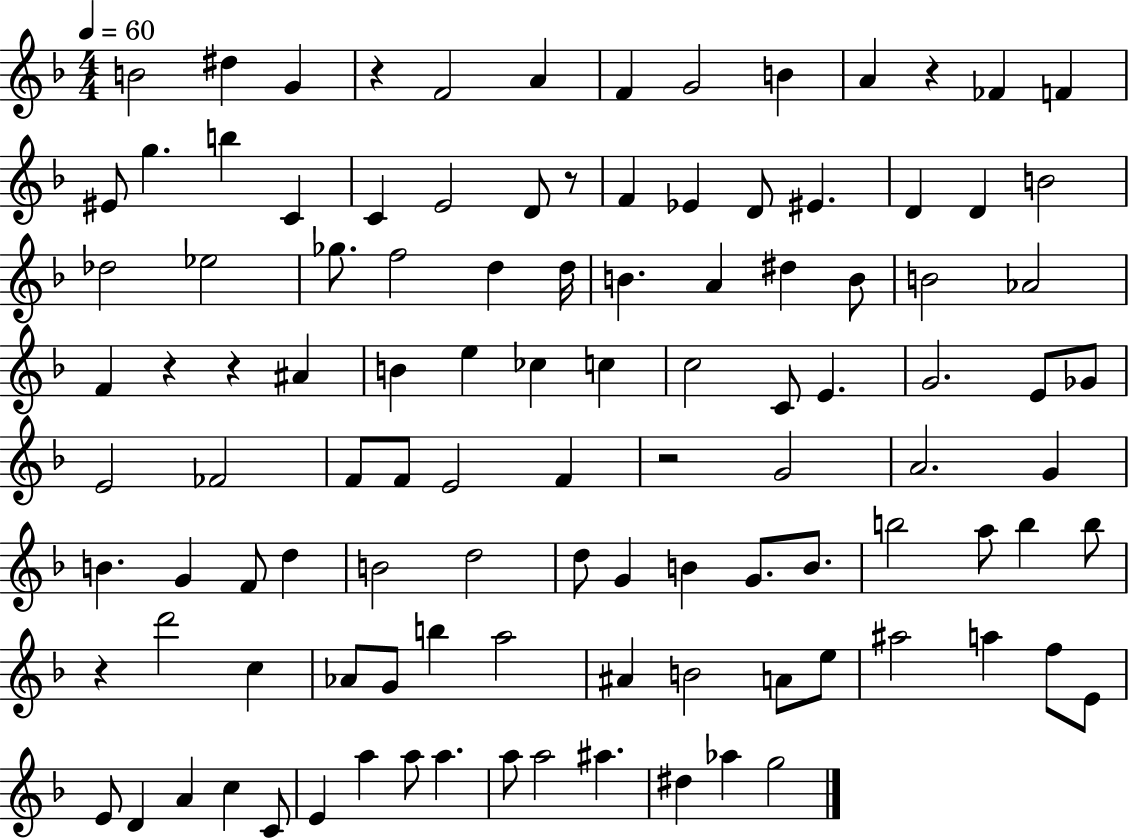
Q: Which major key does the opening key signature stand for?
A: F major